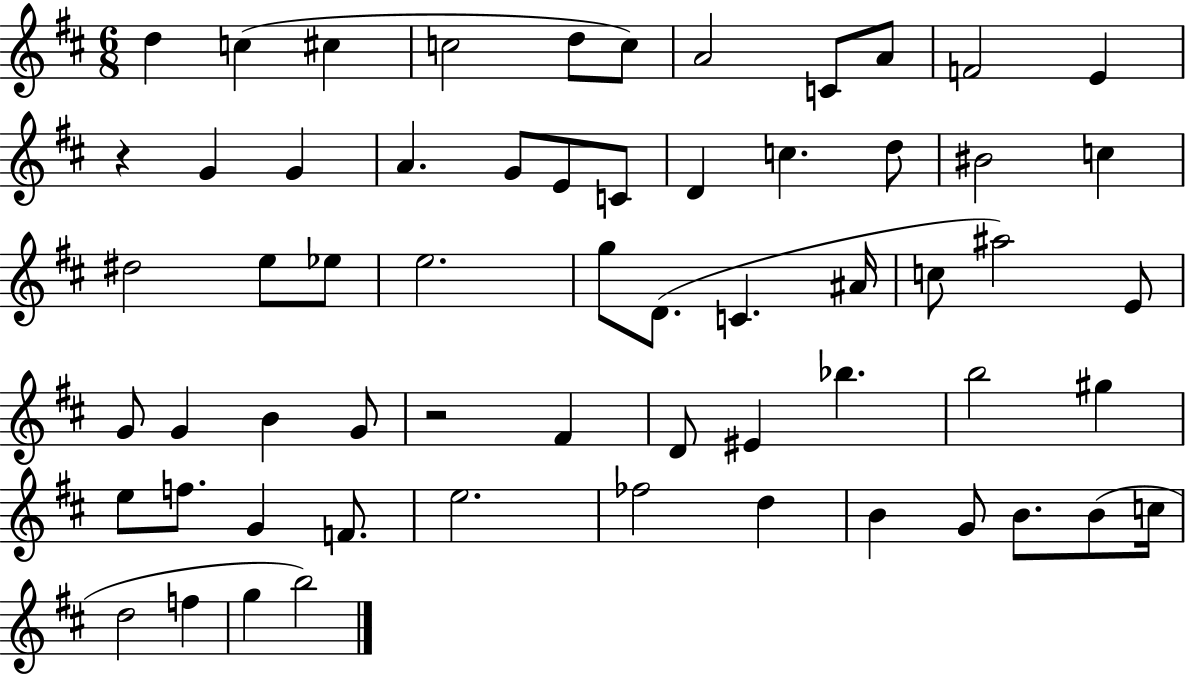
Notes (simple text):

D5/q C5/q C#5/q C5/h D5/e C5/e A4/h C4/e A4/e F4/h E4/q R/q G4/q G4/q A4/q. G4/e E4/e C4/e D4/q C5/q. D5/e B#4/h C5/q D#5/h E5/e Eb5/e E5/h. G5/e D4/e. C4/q. A#4/s C5/e A#5/h E4/e G4/e G4/q B4/q G4/e R/h F#4/q D4/e E#4/q Bb5/q. B5/h G#5/q E5/e F5/e. G4/q F4/e. E5/h. Fb5/h D5/q B4/q G4/e B4/e. B4/e C5/s D5/h F5/q G5/q B5/h